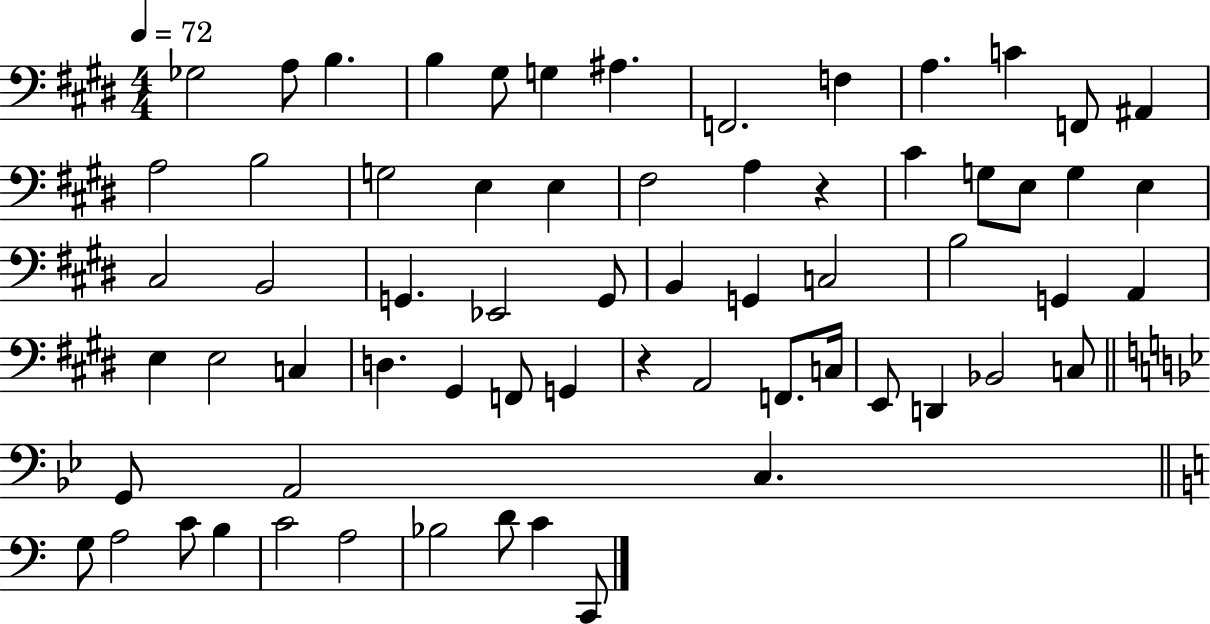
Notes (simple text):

Gb3/h A3/e B3/q. B3/q G#3/e G3/q A#3/q. F2/h. F3/q A3/q. C4/q F2/e A#2/q A3/h B3/h G3/h E3/q E3/q F#3/h A3/q R/q C#4/q G3/e E3/e G3/q E3/q C#3/h B2/h G2/q. Eb2/h G2/e B2/q G2/q C3/h B3/h G2/q A2/q E3/q E3/h C3/q D3/q. G#2/q F2/e G2/q R/q A2/h F2/e. C3/s E2/e D2/q Bb2/h C3/e G2/e A2/h C3/q. G3/e A3/h C4/e B3/q C4/h A3/h Bb3/h D4/e C4/q C2/e